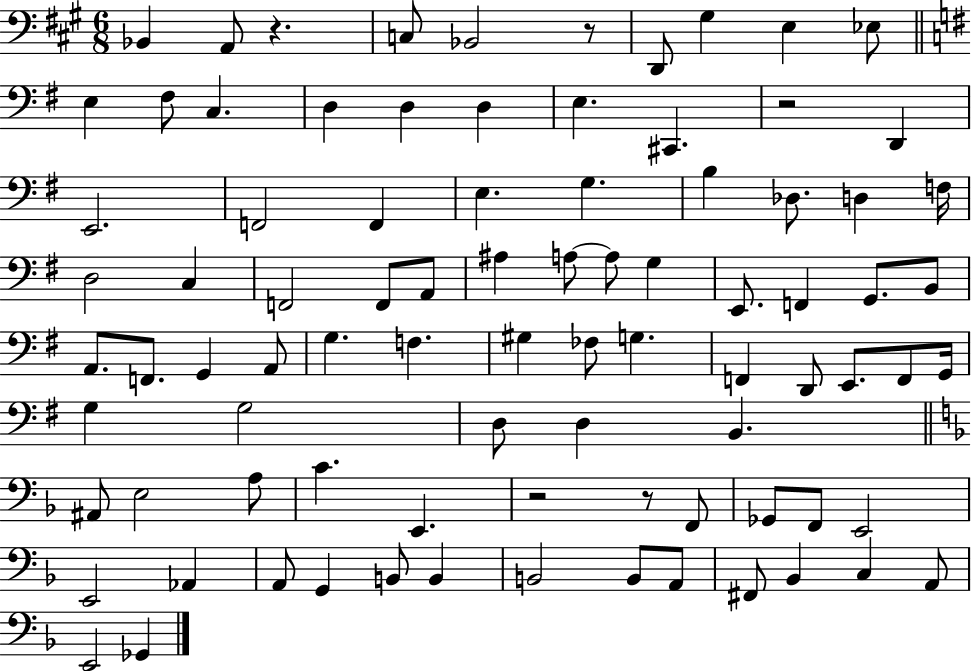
X:1
T:
M:6/8
L:1/8
K:A clef=bass
_B,,2 A,, z3 | =C, _B,,4 z | D,, G,2 E,2 _E, ||
K:G clef=bass
E,2 F, C,3 | D,2 D,2 D,2 | E,3 ^C,,3 | z4 D,,2 |
E,,6 | =F,,4 =F,,2 | E,3 G,3 | B,2 _D,3/2 =D,2 =F,/2 |
D,4 C,2 | =F,,4 =F,, A,, | ^A,2 =A,- =A, G,2 | E,,3/2 =F,,2 G,,3/2 B,, |
A,,3/2 =F,,3/2 G,,2 A,, | G,3 =F,3 | ^G,2 _F, =G,3 | =F,,2 D,, E,,3/2 =F,, G,,/2 |
G,2 G,4 | D, D,2 B,,3 ||
K:Dm clef=bass
^A,, E,4 =A, | C3 E,,3 | z4 z F,, | _G,, F,, E,,4 |
E,,4 _A,,2 | A,, G,,2 =B,, =B,,2 | =B,,4 =B,, A,, | ^F,, B,,2 C,2 A,, |
E,,4 _G,,2 |]